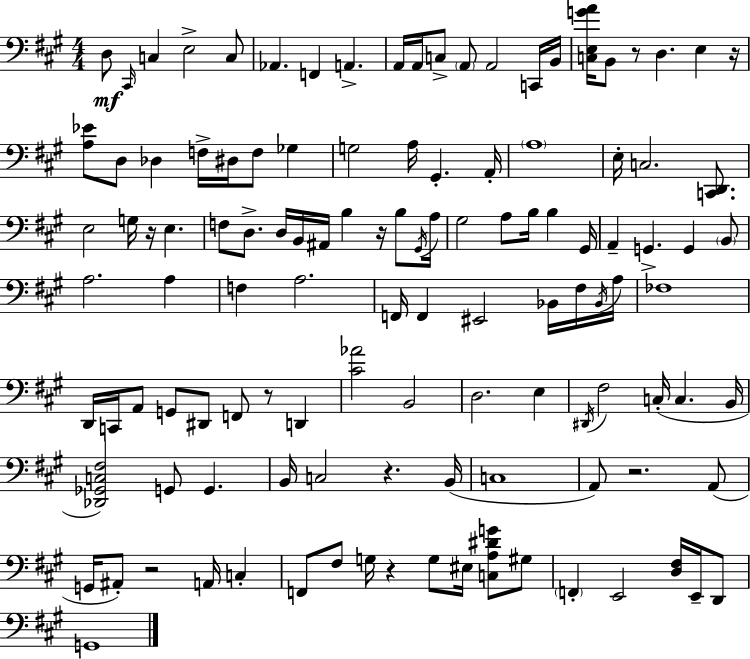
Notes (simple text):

D3/e {C#2/s} C3/q E3/h C3/e Ab2/q. F2/q A2/q. A2/s A2/s C3/e A2/e A2/h C2/s B2/s [C3,E3,G4,A4]/s B2/e R/e D3/q. E3/q R/s [A3,Eb4]/e D3/e Db3/q F3/s D#3/s F3/e Gb3/q G3/h A3/s G#2/q. A2/s A3/w E3/s C3/h. [C2,D2]/e. E3/h G3/s R/s E3/q. F3/e D3/e. D3/s B2/s A#2/s B3/q R/s B3/e {G#2/s} A3/s G#3/h A3/e B3/s B3/q G#2/s A2/q G2/q. G2/q B2/e A3/h. A3/q F3/q A3/h. F2/s F2/q E#2/h Bb2/s F#3/s {Bb2/s} A3/s Fb3/w D2/s C2/s A2/e G2/e D#2/e F2/e R/e D2/q [C#4,Ab4]/h B2/h D3/h. E3/q {D#2/s} F#3/h C3/s C3/q. B2/s [Db2,Gb2,C3,F#3]/h G2/e G2/q. B2/s C3/h R/q. B2/s C3/w A2/e R/h. A2/e G2/s A#2/e R/h A2/s C3/q F2/e F#3/e G3/s R/q G3/e E#3/s [C3,A3,D#4,G4]/e G#3/e F2/q E2/h [D3,F#3]/s E2/s D2/e G2/w